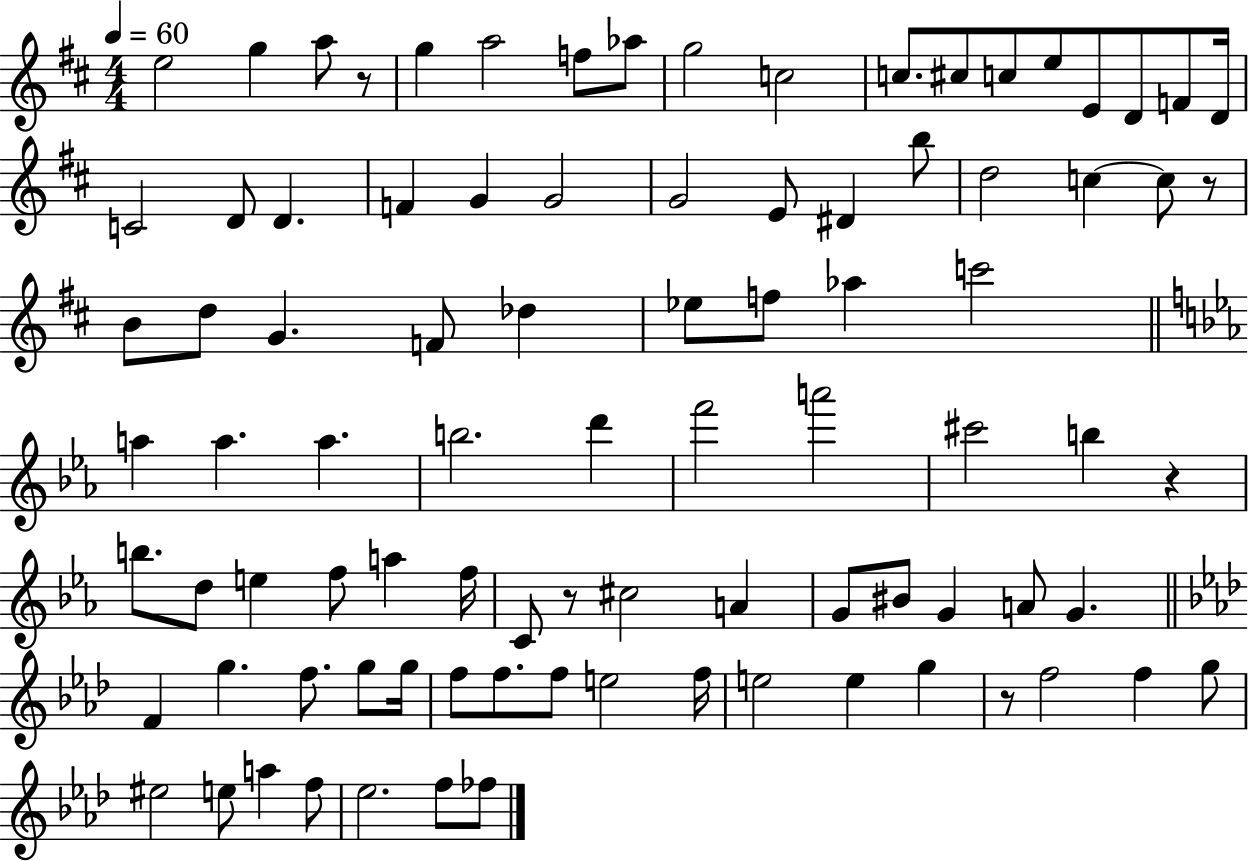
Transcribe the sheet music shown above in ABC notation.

X:1
T:
M:4/4
L:1/8
Q:1/4=60
K:D
e4 g2 a z | g2 a4 =f _a | g4 =c4 | =c3/2 ^c =c e E D =F D/2 |
=C4 D D3 | =F2 G2 G4 | G4 E ^D2 b | d4 =c2- =c z |
B d G3 =F _d2 | _e =f _a2 =c'4 ||
K:Eb
=a2 =a3 =a3 | =b6 d'2 | f'4 =a'4 | ^c'4 =b2 z2 |
=b3/2 d =e2 f =a2 f/2 | C z ^c4 =A2 | G ^B G2 =A G3 ||
K:Ab
F2 g3 f3/2 g g/2 | f f3/2 f =e4 f/2 | =e4 =e2 g2 | z f4 f2 g |
^e4 =e =a2 f | e6 f _f |]